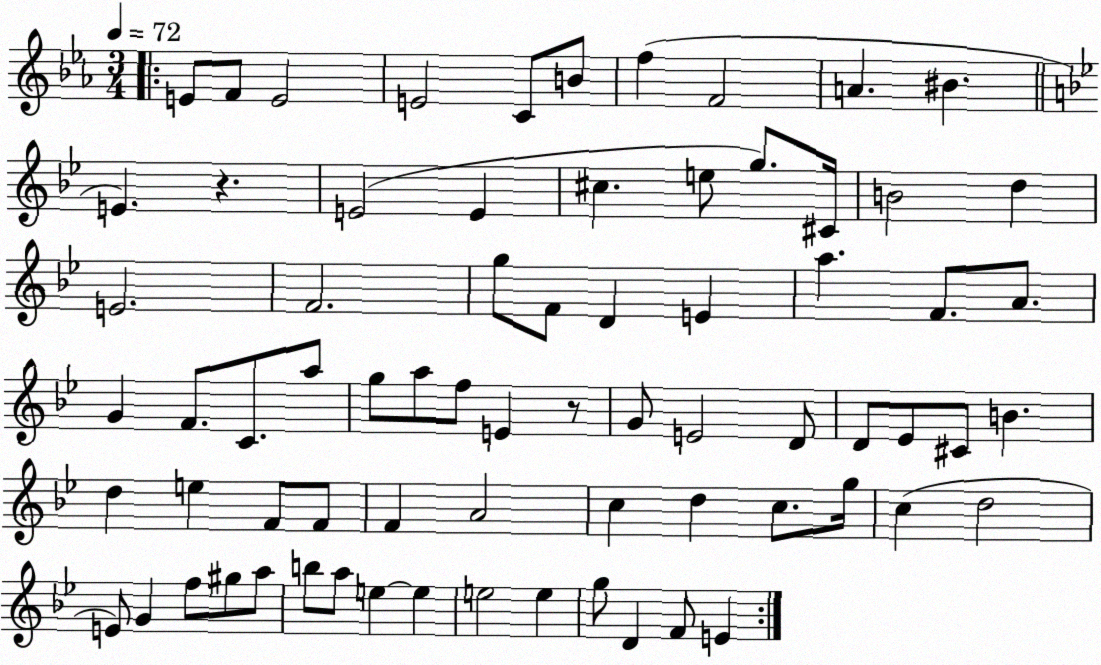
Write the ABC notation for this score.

X:1
T:
M:3/4
L:1/8
Q:1/4=72
K:Eb
|: =E F =E4 | =E4 C =B | (f2 F4 | =A3 ^B3 ||
K:Bb
=E3) z3 | (=E4 =E2 | ^c3 =e g3/2) ^C/2 | =B4 d2 |
=E6 | F6 | g F D2 =E2 | a3 F3/2 A3/2 |
G2 F3/2 C3/2 a | g a f =E2 z | G =E4 D | D E ^C =B3 |
d2 =e2 F F | F2 A4 | c2 d2 c3/2 g/2 | (c2 d4 |
=E) G2 f ^g a | =b a =e2- =e2 | =e4 =e2 | g D2 F =E2 :|